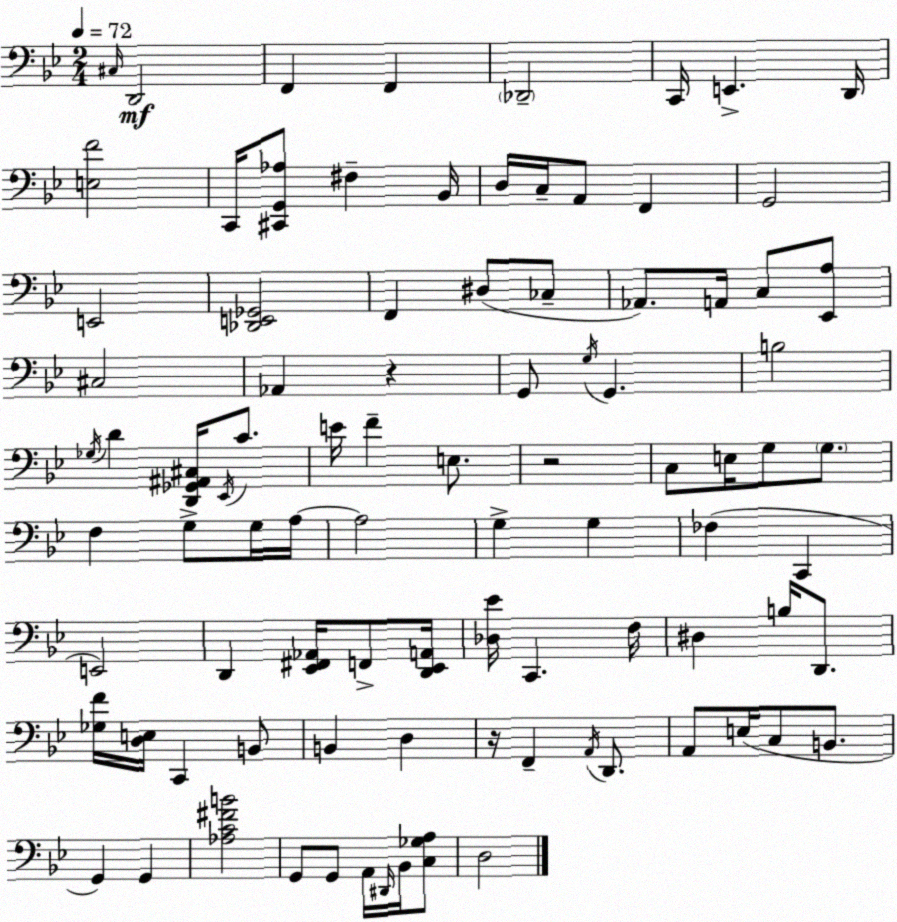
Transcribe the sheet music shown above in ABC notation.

X:1
T:
M:2/4
L:1/8
Q:1/4=72
K:Gm clef=bass
{^C,/2} !mf!D,,4 | F,,2 F,,2 | !tenuto!_D,,4 | C,,/2 !accent!=E,,3 D,,/2 |
[=E,F]4 | C,,/2 [^C,,G,,_A,] !tenuto!^F,2 B,,/2 | D,/2 !tenuto!C,/2 A,, F,,2 | G,,4 |
=E,,4 | [_D,,=E,,_G,,]4 | F,,2 (^D, !tenuto!_C, | _A,,3/2) =A,,/2 C, [E,,=A,] |
^C,4 | _A,,2 z2 | G,, {/G,/2} G,,3 | =B,4 |
{/_G,/2} D2 [D,,_G,,^A,,^C,]/2 {/E,,/2} =C3/2 | =E/2 !tenuto!F2 =E,3/2 | z4 | C, =E,/2 G, G,3/2 |
F,2 !accent!G, G,/2 A,/2- | A,4 | !accent!G,2 G,2 | (_F,2 C,,2 |
=E,,4) | D,,2 [E,,^F,,_A,,]/2 !accent!=F,, [D,,E,,=A,,]/2 | [_D,E]/2 C,,3 F,/2 | ^D,2 =B,/2 =D,,3/2 |
[_G,F]/2 [D,=E,]/2 C,,2 =B,, | =B,,2 D,2 | z/2 !tenuto!F,,2 {/A,,/2} D,,3/2 | A,, (=E,/2 C, =B,,3/2 |
G,,2) G,,2 | [_A,C^F=B]4 | G,, G,, A,,/2 {^D,,/2} B,,/2 [C,_G,A,] | D,4 |]